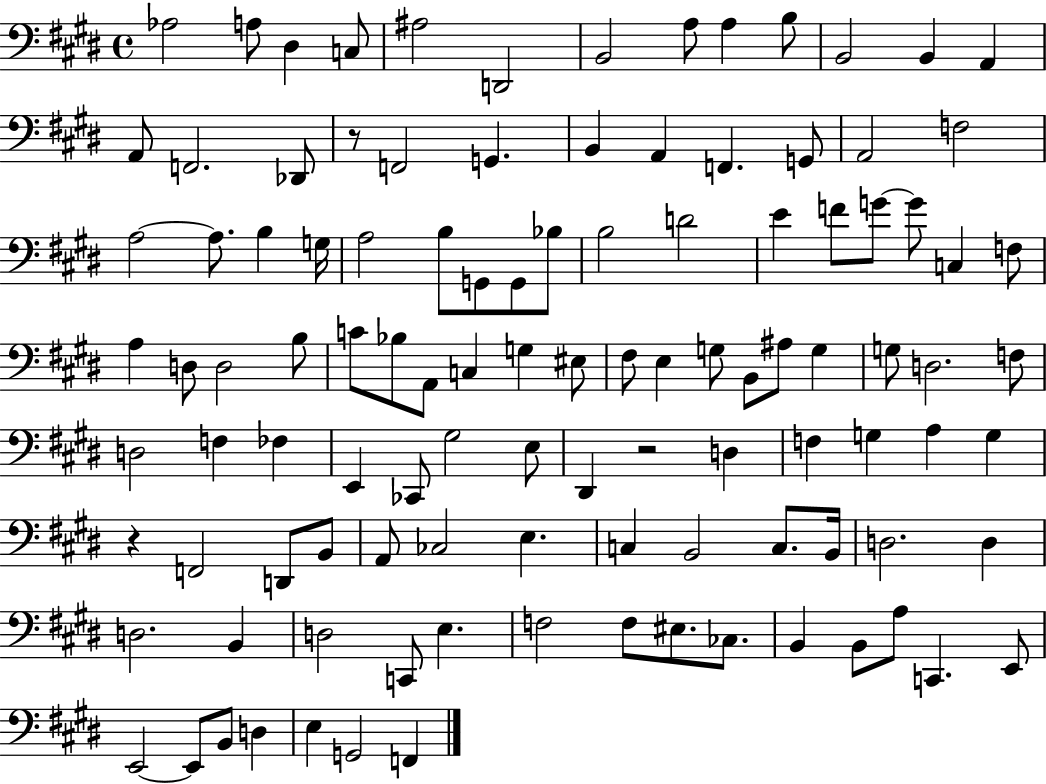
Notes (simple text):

Ab3/h A3/e D#3/q C3/e A#3/h D2/h B2/h A3/e A3/q B3/e B2/h B2/q A2/q A2/e F2/h. Db2/e R/e F2/h G2/q. B2/q A2/q F2/q. G2/e A2/h F3/h A3/h A3/e. B3/q G3/s A3/h B3/e G2/e G2/e Bb3/e B3/h D4/h E4/q F4/e G4/e G4/e C3/q F3/e A3/q D3/e D3/h B3/e C4/e Bb3/e A2/e C3/q G3/q E#3/e F#3/e E3/q G3/e B2/e A#3/e G3/q G3/e D3/h. F3/e D3/h F3/q Fb3/q E2/q Cb2/e G#3/h E3/e D#2/q R/h D3/q F3/q G3/q A3/q G3/q R/q F2/h D2/e B2/e A2/e Cb3/h E3/q. C3/q B2/h C3/e. B2/s D3/h. D3/q D3/h. B2/q D3/h C2/e E3/q. F3/h F3/e E#3/e. Cb3/e. B2/q B2/e A3/e C2/q. E2/e E2/h E2/e B2/e D3/q E3/q G2/h F2/q